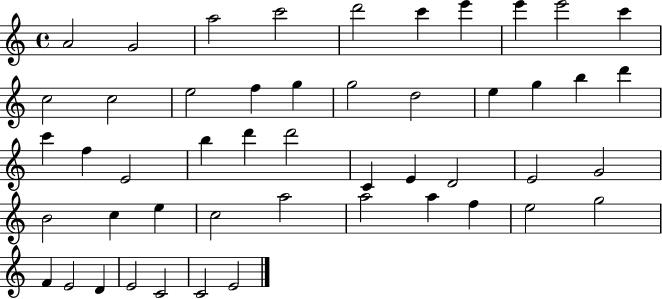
X:1
T:
M:C
L:1/8
K:C
A4 G4 | a4 c'4 | d'4 c'2 e'2 | e'2 e'4 c'2 |
c4 c4 | e4 f2 g2 | g4 d4 | e2 g2 b2 d'2 |
c'2 f2 E4 | b2 d'2 d'4 | C2 E2 D4 | E4 G4 |
B4 c2 e2 | c4 a4 | a4 a2 f2 | e4 g4 |
F2 E4 D2 | E4 C4 | C4 E4 |]